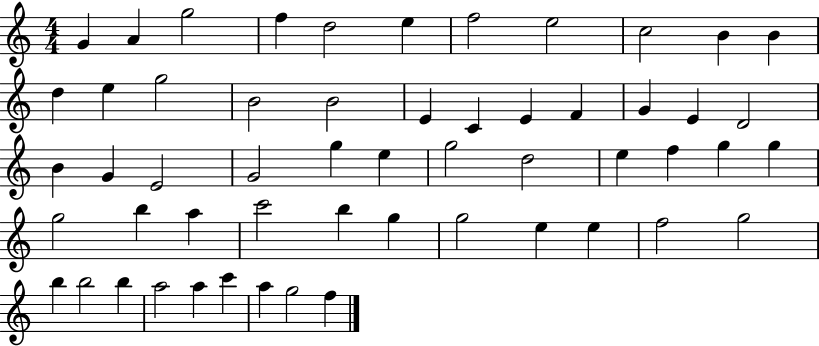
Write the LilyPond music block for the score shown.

{
  \clef treble
  \numericTimeSignature
  \time 4/4
  \key c \major
  g'4 a'4 g''2 | f''4 d''2 e''4 | f''2 e''2 | c''2 b'4 b'4 | \break d''4 e''4 g''2 | b'2 b'2 | e'4 c'4 e'4 f'4 | g'4 e'4 d'2 | \break b'4 g'4 e'2 | g'2 g''4 e''4 | g''2 d''2 | e''4 f''4 g''4 g''4 | \break g''2 b''4 a''4 | c'''2 b''4 g''4 | g''2 e''4 e''4 | f''2 g''2 | \break b''4 b''2 b''4 | a''2 a''4 c'''4 | a''4 g''2 f''4 | \bar "|."
}